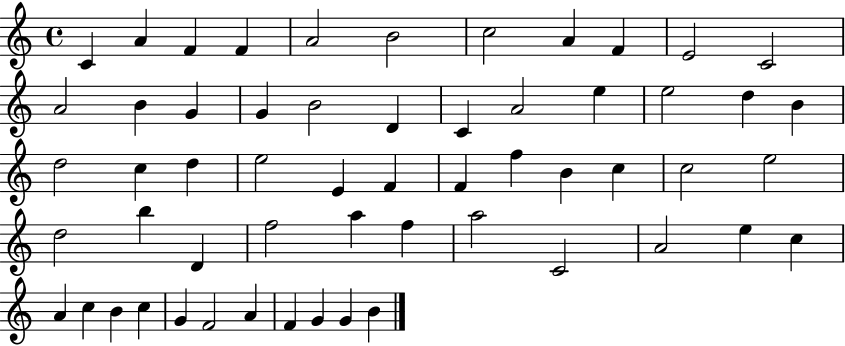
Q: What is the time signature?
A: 4/4